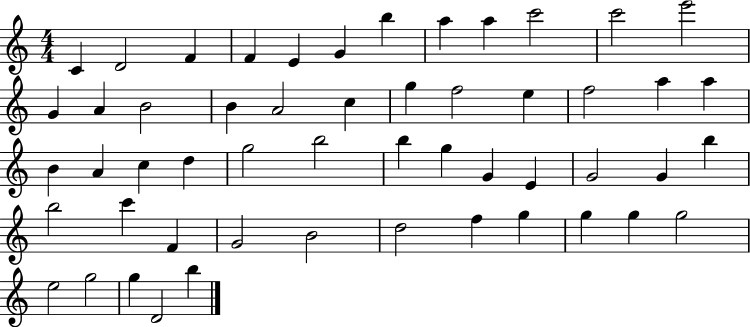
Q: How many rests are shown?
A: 0